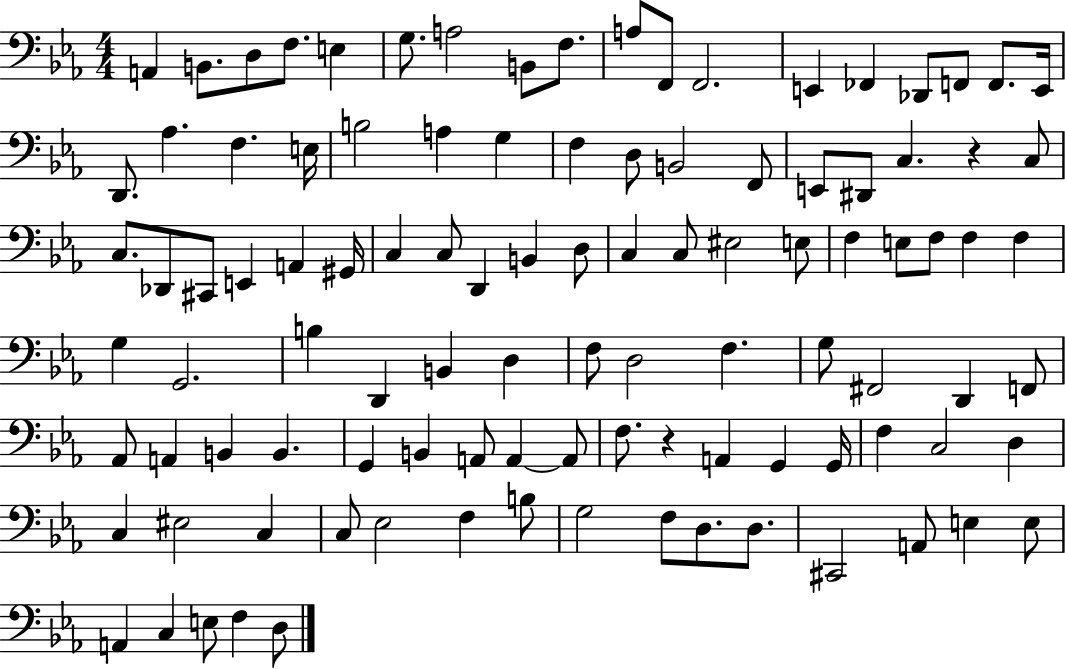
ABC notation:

X:1
T:
M:4/4
L:1/8
K:Eb clef=bass
=A,,2 =B,,3/2 D, F,3/2 =E,2 | G,3/2 =A,4 =B,, F,3/2 | =A, F,, F,,6 | =E,,2 _F,,2 _D,, =F,, =F,,3/2 =E,,/2 |
D,,3/2 A,3 F,3 =E,/2 | =B,4 =A,2 G,2 | F,2 D, =B,,4 F,, | =E,, ^D,, C,3 z2 C, |
C,3/2 _D,, ^C,, =E,,2 =A,,2 ^G,,/2 | C,2 C, D,,2 =B,,2 D, | C,2 C, ^E,4 =E, | F,2 =E, F, F,2 F,2 |
G,2 G,,6 | =B,2 D,,2 =B,,2 D,2 | F, D,4 F,3 | G, ^F,,4 D,,2 =F,, |
A,, =A,,2 =B,,2 =B,,3 | G,,2 =B,,2 =A,, =A,,2- =A,, | F,3/2 z2 =A,,2 G,,2 G,,/2 | F,2 C,4 D,2 |
C,2 ^E,4 C,2 | C, E,4 F,2 =B, | G,4 F, D,3/2 D,3/2 | ^C,,4 =A,, =E,2 =E, |
=A,,2 C,2 =E, F,2 D, |]